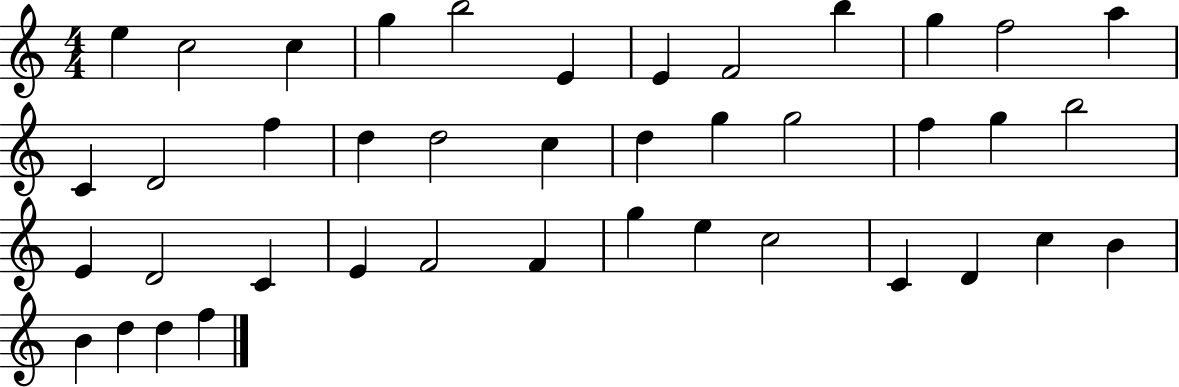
{
  \clef treble
  \numericTimeSignature
  \time 4/4
  \key c \major
  e''4 c''2 c''4 | g''4 b''2 e'4 | e'4 f'2 b''4 | g''4 f''2 a''4 | \break c'4 d'2 f''4 | d''4 d''2 c''4 | d''4 g''4 g''2 | f''4 g''4 b''2 | \break e'4 d'2 c'4 | e'4 f'2 f'4 | g''4 e''4 c''2 | c'4 d'4 c''4 b'4 | \break b'4 d''4 d''4 f''4 | \bar "|."
}